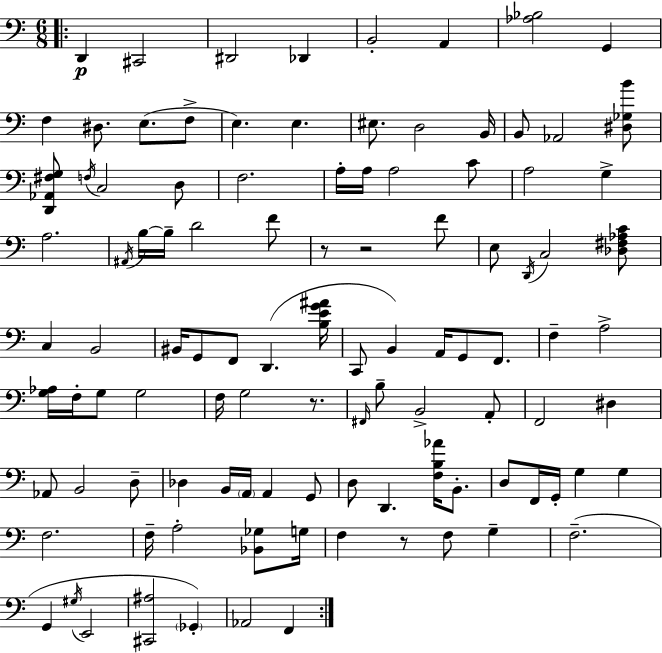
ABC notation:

X:1
T:
M:6/8
L:1/8
K:Am clef=bass
|: !p!D,,2 ^C,,4 | ^D,,4 _D,,2 | .B,,4 A,,2 | [_A,_B,]4 G,,2 |
F,2 ^D,3/2 (E,3/2 !accent!F, | E,3) E,3 | ^E,3/2 D,4 B,,/2 | B,, _A,,4 [^D,_G,B] |
[D,,_A,,^F,G,] {/=F,/2} C,4 D, | F,6 | .A,/2 A,/2 A,4 C | A,4 !accent!G,2 |
A,6 | {/^A,,/2} B,/2- !tenuto!B,/2 D4 F | z z4 F | E, {/D,,/2} C,4 [_D,^F,_A,C] |
C,2 B,,4 | ^B,,/2 G,, F,, (D,,3 [=B,EG^A]/2 | C,, B,,2) A,,/2 G,, F,,3/2 | !tenuto!F,2 !accent!A,4 |
[G,_A,]/2 .F,/2 G, G,4 | F,/2 G,4 z3/2 | {^F,,/2} !tenuto!B, !accent!B,,4 .A,, | F,,4 ^D,2 |
_A,, B,,4 !tenuto!D, | _D,2 B,,/2 A,,/2 A,,2 G,, | D, D,,3 [F,B,_A]/2 .B,,3/2 | D, F,,/2 .G,,/2 G,2 G,2 |
F,6 | !tenuto!F,/2 .A,4 [_B,,_G,] =G,/2 | F,2 z F, !tenuto!G,2 | (!tenuto!F,6 |
G,,2 {/^G,/2} E,,4 | [^C,,^A,]4 ._G,,2) | _A,,4 F,,2 :|